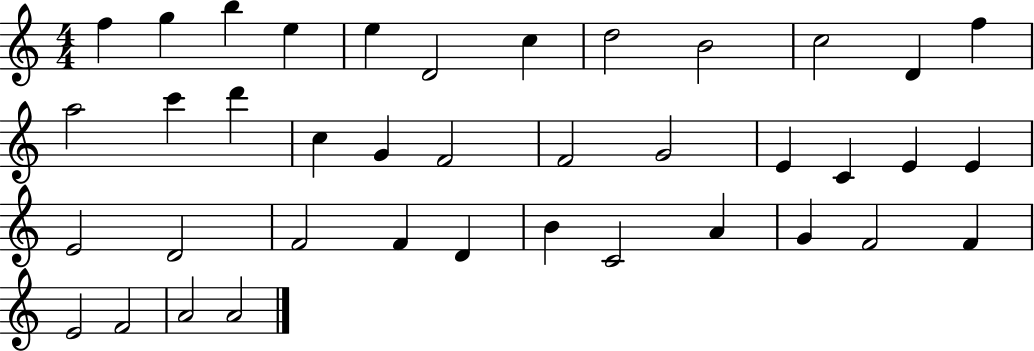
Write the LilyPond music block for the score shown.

{
  \clef treble
  \numericTimeSignature
  \time 4/4
  \key c \major
  f''4 g''4 b''4 e''4 | e''4 d'2 c''4 | d''2 b'2 | c''2 d'4 f''4 | \break a''2 c'''4 d'''4 | c''4 g'4 f'2 | f'2 g'2 | e'4 c'4 e'4 e'4 | \break e'2 d'2 | f'2 f'4 d'4 | b'4 c'2 a'4 | g'4 f'2 f'4 | \break e'2 f'2 | a'2 a'2 | \bar "|."
}